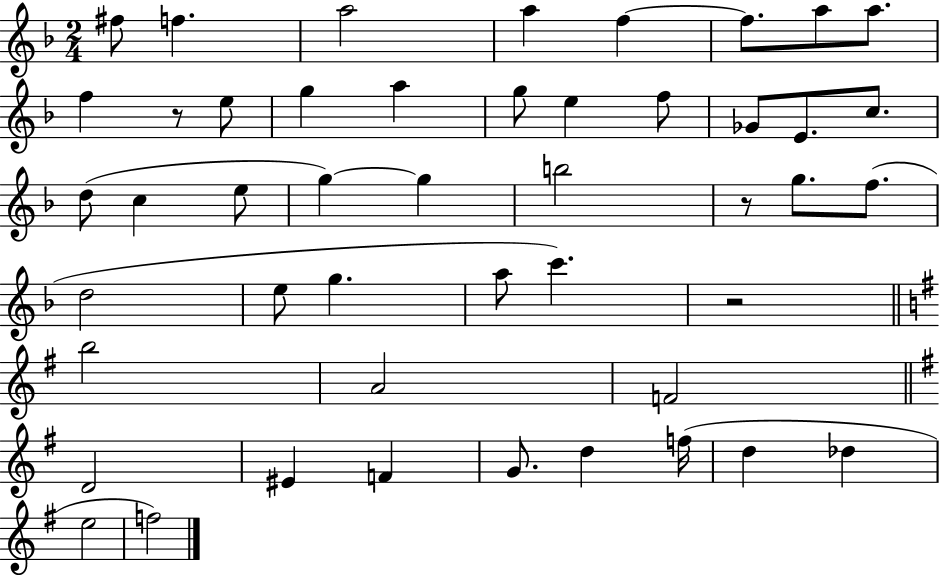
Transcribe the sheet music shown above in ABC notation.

X:1
T:
M:2/4
L:1/8
K:F
^f =f3 | a4 | a2 f2- | f3/2 a a3/2 |
f2 z e | g2 a2 | g e2 f | _G E3/2 c3/2 |
(d c2 e | g2-) g2 | =b4 | z g3/2 (f3/2 |
d4 | e g3 | a c'3) | z4 ||
K:Em
b4 | A4 | =F4 ||
K:G
D4 | ^E2 =F2 | G3/2 d2 (=f/2 | d2 _d2 |
e4 | =f4) |]